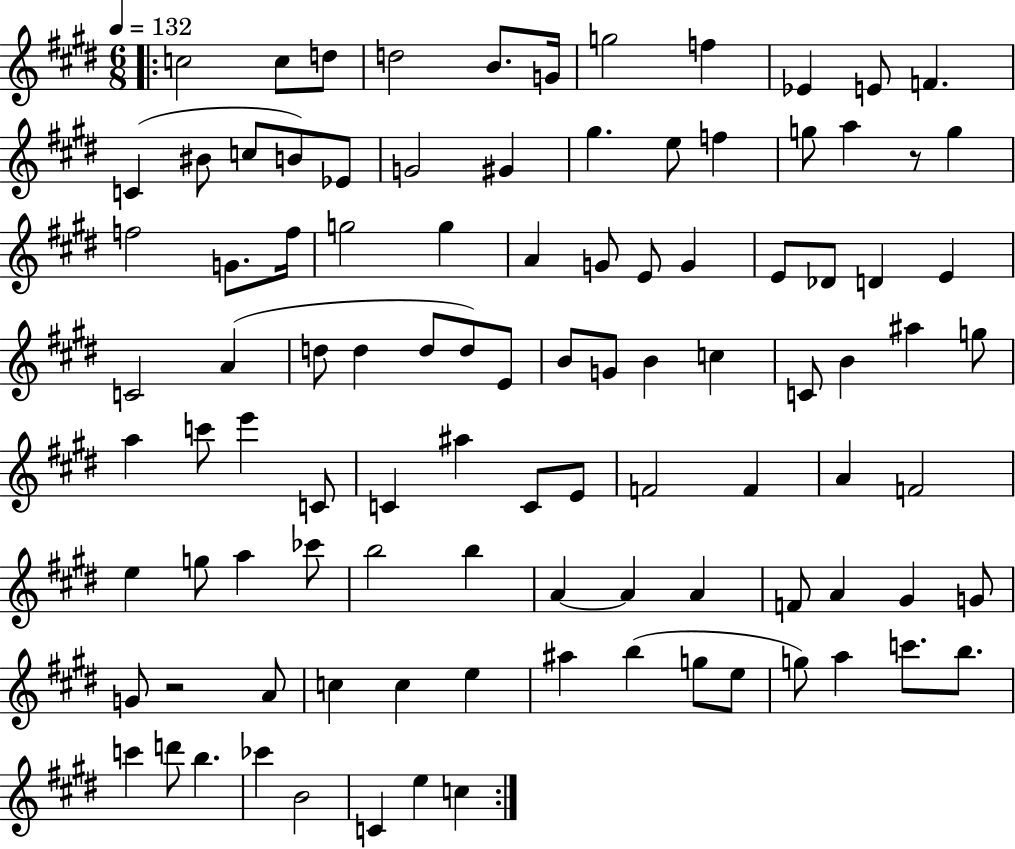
C5/h C5/e D5/e D5/h B4/e. G4/s G5/h F5/q Eb4/q E4/e F4/q. C4/q B#4/e C5/e B4/e Eb4/e G4/h G#4/q G#5/q. E5/e F5/q G5/e A5/q R/e G5/q F5/h G4/e. F5/s G5/h G5/q A4/q G4/e E4/e G4/q E4/e Db4/e D4/q E4/q C4/h A4/q D5/e D5/q D5/e D5/e E4/e B4/e G4/e B4/q C5/q C4/e B4/q A#5/q G5/e A5/q C6/e E6/q C4/e C4/q A#5/q C4/e E4/e F4/h F4/q A4/q F4/h E5/q G5/e A5/q Cb6/e B5/h B5/q A4/q A4/q A4/q F4/e A4/q G#4/q G4/e G4/e R/h A4/e C5/q C5/q E5/q A#5/q B5/q G5/e E5/e G5/e A5/q C6/e. B5/e. C6/q D6/e B5/q. Cb6/q B4/h C4/q E5/q C5/q